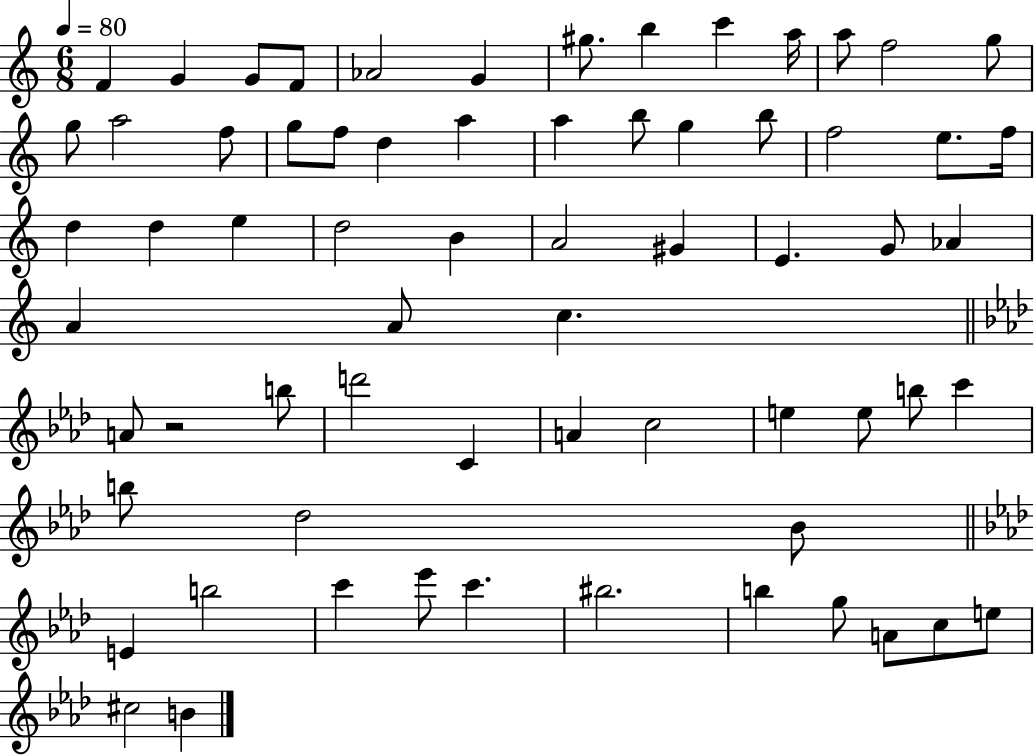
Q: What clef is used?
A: treble